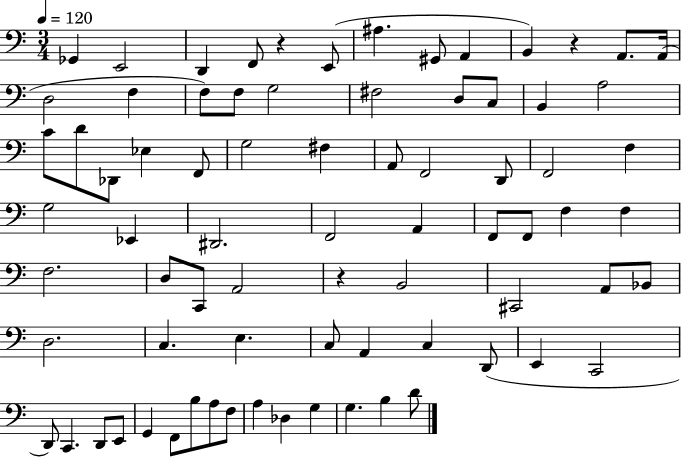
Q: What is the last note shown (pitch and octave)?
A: D4